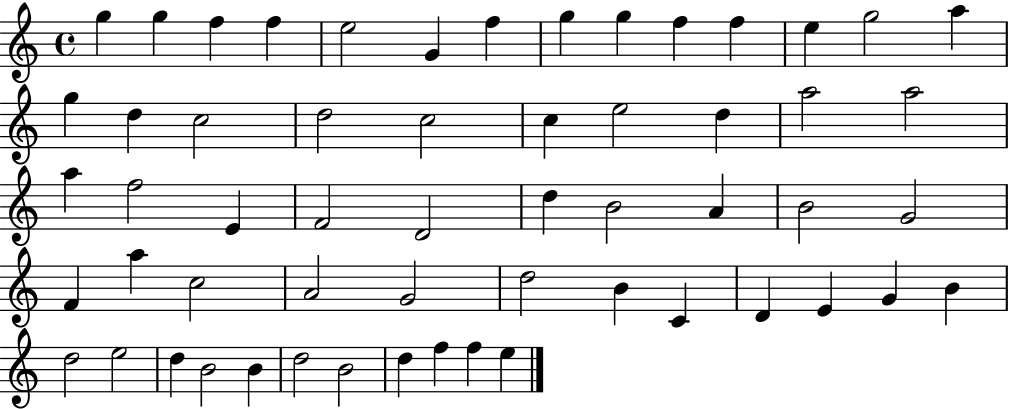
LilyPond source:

{
  \clef treble
  \time 4/4
  \defaultTimeSignature
  \key c \major
  g''4 g''4 f''4 f''4 | e''2 g'4 f''4 | g''4 g''4 f''4 f''4 | e''4 g''2 a''4 | \break g''4 d''4 c''2 | d''2 c''2 | c''4 e''2 d''4 | a''2 a''2 | \break a''4 f''2 e'4 | f'2 d'2 | d''4 b'2 a'4 | b'2 g'2 | \break f'4 a''4 c''2 | a'2 g'2 | d''2 b'4 c'4 | d'4 e'4 g'4 b'4 | \break d''2 e''2 | d''4 b'2 b'4 | d''2 b'2 | d''4 f''4 f''4 e''4 | \break \bar "|."
}